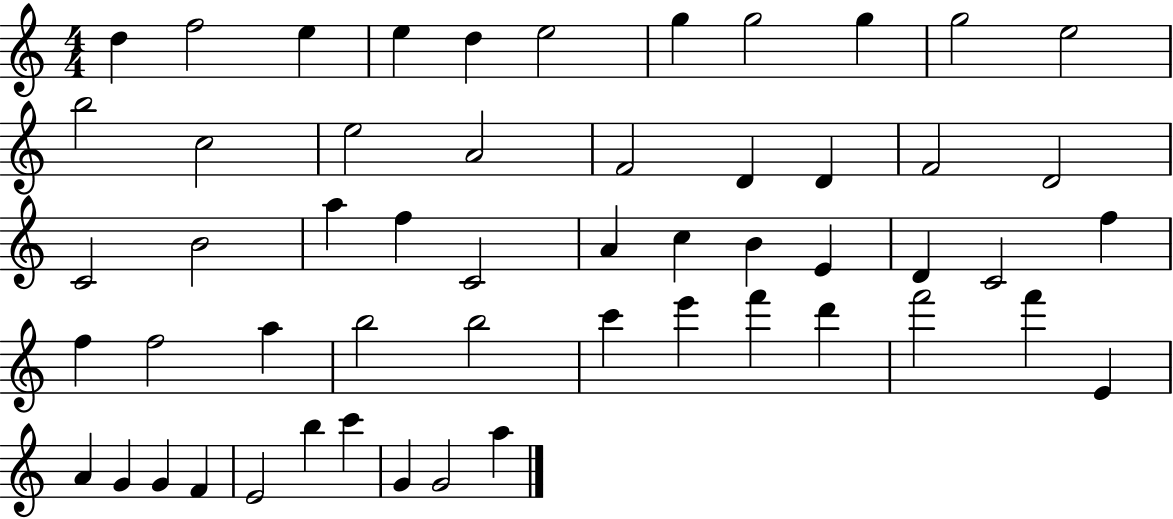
{
  \clef treble
  \numericTimeSignature
  \time 4/4
  \key c \major
  d''4 f''2 e''4 | e''4 d''4 e''2 | g''4 g''2 g''4 | g''2 e''2 | \break b''2 c''2 | e''2 a'2 | f'2 d'4 d'4 | f'2 d'2 | \break c'2 b'2 | a''4 f''4 c'2 | a'4 c''4 b'4 e'4 | d'4 c'2 f''4 | \break f''4 f''2 a''4 | b''2 b''2 | c'''4 e'''4 f'''4 d'''4 | f'''2 f'''4 e'4 | \break a'4 g'4 g'4 f'4 | e'2 b''4 c'''4 | g'4 g'2 a''4 | \bar "|."
}